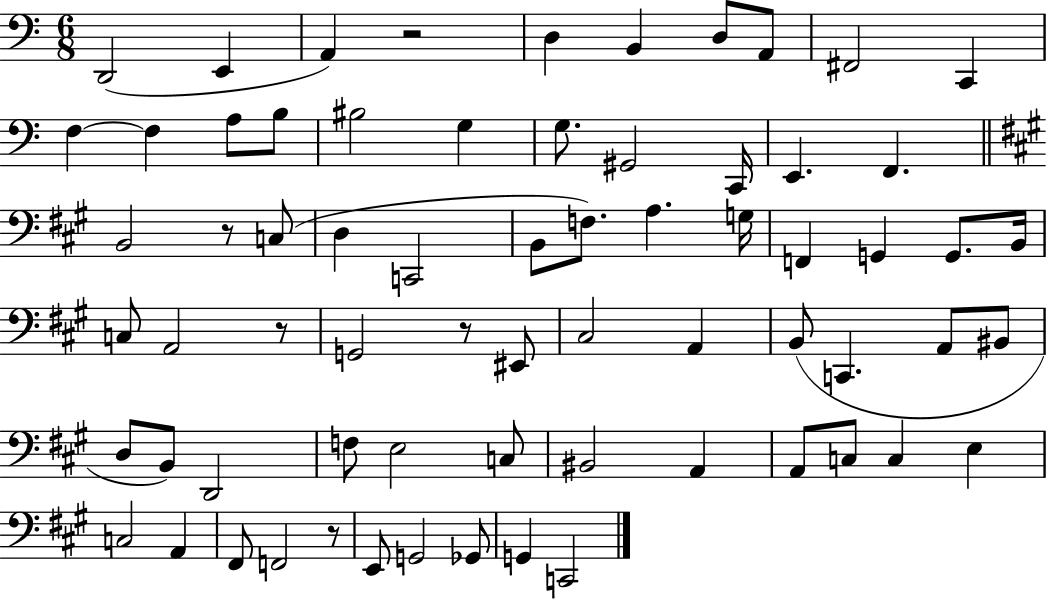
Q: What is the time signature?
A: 6/8